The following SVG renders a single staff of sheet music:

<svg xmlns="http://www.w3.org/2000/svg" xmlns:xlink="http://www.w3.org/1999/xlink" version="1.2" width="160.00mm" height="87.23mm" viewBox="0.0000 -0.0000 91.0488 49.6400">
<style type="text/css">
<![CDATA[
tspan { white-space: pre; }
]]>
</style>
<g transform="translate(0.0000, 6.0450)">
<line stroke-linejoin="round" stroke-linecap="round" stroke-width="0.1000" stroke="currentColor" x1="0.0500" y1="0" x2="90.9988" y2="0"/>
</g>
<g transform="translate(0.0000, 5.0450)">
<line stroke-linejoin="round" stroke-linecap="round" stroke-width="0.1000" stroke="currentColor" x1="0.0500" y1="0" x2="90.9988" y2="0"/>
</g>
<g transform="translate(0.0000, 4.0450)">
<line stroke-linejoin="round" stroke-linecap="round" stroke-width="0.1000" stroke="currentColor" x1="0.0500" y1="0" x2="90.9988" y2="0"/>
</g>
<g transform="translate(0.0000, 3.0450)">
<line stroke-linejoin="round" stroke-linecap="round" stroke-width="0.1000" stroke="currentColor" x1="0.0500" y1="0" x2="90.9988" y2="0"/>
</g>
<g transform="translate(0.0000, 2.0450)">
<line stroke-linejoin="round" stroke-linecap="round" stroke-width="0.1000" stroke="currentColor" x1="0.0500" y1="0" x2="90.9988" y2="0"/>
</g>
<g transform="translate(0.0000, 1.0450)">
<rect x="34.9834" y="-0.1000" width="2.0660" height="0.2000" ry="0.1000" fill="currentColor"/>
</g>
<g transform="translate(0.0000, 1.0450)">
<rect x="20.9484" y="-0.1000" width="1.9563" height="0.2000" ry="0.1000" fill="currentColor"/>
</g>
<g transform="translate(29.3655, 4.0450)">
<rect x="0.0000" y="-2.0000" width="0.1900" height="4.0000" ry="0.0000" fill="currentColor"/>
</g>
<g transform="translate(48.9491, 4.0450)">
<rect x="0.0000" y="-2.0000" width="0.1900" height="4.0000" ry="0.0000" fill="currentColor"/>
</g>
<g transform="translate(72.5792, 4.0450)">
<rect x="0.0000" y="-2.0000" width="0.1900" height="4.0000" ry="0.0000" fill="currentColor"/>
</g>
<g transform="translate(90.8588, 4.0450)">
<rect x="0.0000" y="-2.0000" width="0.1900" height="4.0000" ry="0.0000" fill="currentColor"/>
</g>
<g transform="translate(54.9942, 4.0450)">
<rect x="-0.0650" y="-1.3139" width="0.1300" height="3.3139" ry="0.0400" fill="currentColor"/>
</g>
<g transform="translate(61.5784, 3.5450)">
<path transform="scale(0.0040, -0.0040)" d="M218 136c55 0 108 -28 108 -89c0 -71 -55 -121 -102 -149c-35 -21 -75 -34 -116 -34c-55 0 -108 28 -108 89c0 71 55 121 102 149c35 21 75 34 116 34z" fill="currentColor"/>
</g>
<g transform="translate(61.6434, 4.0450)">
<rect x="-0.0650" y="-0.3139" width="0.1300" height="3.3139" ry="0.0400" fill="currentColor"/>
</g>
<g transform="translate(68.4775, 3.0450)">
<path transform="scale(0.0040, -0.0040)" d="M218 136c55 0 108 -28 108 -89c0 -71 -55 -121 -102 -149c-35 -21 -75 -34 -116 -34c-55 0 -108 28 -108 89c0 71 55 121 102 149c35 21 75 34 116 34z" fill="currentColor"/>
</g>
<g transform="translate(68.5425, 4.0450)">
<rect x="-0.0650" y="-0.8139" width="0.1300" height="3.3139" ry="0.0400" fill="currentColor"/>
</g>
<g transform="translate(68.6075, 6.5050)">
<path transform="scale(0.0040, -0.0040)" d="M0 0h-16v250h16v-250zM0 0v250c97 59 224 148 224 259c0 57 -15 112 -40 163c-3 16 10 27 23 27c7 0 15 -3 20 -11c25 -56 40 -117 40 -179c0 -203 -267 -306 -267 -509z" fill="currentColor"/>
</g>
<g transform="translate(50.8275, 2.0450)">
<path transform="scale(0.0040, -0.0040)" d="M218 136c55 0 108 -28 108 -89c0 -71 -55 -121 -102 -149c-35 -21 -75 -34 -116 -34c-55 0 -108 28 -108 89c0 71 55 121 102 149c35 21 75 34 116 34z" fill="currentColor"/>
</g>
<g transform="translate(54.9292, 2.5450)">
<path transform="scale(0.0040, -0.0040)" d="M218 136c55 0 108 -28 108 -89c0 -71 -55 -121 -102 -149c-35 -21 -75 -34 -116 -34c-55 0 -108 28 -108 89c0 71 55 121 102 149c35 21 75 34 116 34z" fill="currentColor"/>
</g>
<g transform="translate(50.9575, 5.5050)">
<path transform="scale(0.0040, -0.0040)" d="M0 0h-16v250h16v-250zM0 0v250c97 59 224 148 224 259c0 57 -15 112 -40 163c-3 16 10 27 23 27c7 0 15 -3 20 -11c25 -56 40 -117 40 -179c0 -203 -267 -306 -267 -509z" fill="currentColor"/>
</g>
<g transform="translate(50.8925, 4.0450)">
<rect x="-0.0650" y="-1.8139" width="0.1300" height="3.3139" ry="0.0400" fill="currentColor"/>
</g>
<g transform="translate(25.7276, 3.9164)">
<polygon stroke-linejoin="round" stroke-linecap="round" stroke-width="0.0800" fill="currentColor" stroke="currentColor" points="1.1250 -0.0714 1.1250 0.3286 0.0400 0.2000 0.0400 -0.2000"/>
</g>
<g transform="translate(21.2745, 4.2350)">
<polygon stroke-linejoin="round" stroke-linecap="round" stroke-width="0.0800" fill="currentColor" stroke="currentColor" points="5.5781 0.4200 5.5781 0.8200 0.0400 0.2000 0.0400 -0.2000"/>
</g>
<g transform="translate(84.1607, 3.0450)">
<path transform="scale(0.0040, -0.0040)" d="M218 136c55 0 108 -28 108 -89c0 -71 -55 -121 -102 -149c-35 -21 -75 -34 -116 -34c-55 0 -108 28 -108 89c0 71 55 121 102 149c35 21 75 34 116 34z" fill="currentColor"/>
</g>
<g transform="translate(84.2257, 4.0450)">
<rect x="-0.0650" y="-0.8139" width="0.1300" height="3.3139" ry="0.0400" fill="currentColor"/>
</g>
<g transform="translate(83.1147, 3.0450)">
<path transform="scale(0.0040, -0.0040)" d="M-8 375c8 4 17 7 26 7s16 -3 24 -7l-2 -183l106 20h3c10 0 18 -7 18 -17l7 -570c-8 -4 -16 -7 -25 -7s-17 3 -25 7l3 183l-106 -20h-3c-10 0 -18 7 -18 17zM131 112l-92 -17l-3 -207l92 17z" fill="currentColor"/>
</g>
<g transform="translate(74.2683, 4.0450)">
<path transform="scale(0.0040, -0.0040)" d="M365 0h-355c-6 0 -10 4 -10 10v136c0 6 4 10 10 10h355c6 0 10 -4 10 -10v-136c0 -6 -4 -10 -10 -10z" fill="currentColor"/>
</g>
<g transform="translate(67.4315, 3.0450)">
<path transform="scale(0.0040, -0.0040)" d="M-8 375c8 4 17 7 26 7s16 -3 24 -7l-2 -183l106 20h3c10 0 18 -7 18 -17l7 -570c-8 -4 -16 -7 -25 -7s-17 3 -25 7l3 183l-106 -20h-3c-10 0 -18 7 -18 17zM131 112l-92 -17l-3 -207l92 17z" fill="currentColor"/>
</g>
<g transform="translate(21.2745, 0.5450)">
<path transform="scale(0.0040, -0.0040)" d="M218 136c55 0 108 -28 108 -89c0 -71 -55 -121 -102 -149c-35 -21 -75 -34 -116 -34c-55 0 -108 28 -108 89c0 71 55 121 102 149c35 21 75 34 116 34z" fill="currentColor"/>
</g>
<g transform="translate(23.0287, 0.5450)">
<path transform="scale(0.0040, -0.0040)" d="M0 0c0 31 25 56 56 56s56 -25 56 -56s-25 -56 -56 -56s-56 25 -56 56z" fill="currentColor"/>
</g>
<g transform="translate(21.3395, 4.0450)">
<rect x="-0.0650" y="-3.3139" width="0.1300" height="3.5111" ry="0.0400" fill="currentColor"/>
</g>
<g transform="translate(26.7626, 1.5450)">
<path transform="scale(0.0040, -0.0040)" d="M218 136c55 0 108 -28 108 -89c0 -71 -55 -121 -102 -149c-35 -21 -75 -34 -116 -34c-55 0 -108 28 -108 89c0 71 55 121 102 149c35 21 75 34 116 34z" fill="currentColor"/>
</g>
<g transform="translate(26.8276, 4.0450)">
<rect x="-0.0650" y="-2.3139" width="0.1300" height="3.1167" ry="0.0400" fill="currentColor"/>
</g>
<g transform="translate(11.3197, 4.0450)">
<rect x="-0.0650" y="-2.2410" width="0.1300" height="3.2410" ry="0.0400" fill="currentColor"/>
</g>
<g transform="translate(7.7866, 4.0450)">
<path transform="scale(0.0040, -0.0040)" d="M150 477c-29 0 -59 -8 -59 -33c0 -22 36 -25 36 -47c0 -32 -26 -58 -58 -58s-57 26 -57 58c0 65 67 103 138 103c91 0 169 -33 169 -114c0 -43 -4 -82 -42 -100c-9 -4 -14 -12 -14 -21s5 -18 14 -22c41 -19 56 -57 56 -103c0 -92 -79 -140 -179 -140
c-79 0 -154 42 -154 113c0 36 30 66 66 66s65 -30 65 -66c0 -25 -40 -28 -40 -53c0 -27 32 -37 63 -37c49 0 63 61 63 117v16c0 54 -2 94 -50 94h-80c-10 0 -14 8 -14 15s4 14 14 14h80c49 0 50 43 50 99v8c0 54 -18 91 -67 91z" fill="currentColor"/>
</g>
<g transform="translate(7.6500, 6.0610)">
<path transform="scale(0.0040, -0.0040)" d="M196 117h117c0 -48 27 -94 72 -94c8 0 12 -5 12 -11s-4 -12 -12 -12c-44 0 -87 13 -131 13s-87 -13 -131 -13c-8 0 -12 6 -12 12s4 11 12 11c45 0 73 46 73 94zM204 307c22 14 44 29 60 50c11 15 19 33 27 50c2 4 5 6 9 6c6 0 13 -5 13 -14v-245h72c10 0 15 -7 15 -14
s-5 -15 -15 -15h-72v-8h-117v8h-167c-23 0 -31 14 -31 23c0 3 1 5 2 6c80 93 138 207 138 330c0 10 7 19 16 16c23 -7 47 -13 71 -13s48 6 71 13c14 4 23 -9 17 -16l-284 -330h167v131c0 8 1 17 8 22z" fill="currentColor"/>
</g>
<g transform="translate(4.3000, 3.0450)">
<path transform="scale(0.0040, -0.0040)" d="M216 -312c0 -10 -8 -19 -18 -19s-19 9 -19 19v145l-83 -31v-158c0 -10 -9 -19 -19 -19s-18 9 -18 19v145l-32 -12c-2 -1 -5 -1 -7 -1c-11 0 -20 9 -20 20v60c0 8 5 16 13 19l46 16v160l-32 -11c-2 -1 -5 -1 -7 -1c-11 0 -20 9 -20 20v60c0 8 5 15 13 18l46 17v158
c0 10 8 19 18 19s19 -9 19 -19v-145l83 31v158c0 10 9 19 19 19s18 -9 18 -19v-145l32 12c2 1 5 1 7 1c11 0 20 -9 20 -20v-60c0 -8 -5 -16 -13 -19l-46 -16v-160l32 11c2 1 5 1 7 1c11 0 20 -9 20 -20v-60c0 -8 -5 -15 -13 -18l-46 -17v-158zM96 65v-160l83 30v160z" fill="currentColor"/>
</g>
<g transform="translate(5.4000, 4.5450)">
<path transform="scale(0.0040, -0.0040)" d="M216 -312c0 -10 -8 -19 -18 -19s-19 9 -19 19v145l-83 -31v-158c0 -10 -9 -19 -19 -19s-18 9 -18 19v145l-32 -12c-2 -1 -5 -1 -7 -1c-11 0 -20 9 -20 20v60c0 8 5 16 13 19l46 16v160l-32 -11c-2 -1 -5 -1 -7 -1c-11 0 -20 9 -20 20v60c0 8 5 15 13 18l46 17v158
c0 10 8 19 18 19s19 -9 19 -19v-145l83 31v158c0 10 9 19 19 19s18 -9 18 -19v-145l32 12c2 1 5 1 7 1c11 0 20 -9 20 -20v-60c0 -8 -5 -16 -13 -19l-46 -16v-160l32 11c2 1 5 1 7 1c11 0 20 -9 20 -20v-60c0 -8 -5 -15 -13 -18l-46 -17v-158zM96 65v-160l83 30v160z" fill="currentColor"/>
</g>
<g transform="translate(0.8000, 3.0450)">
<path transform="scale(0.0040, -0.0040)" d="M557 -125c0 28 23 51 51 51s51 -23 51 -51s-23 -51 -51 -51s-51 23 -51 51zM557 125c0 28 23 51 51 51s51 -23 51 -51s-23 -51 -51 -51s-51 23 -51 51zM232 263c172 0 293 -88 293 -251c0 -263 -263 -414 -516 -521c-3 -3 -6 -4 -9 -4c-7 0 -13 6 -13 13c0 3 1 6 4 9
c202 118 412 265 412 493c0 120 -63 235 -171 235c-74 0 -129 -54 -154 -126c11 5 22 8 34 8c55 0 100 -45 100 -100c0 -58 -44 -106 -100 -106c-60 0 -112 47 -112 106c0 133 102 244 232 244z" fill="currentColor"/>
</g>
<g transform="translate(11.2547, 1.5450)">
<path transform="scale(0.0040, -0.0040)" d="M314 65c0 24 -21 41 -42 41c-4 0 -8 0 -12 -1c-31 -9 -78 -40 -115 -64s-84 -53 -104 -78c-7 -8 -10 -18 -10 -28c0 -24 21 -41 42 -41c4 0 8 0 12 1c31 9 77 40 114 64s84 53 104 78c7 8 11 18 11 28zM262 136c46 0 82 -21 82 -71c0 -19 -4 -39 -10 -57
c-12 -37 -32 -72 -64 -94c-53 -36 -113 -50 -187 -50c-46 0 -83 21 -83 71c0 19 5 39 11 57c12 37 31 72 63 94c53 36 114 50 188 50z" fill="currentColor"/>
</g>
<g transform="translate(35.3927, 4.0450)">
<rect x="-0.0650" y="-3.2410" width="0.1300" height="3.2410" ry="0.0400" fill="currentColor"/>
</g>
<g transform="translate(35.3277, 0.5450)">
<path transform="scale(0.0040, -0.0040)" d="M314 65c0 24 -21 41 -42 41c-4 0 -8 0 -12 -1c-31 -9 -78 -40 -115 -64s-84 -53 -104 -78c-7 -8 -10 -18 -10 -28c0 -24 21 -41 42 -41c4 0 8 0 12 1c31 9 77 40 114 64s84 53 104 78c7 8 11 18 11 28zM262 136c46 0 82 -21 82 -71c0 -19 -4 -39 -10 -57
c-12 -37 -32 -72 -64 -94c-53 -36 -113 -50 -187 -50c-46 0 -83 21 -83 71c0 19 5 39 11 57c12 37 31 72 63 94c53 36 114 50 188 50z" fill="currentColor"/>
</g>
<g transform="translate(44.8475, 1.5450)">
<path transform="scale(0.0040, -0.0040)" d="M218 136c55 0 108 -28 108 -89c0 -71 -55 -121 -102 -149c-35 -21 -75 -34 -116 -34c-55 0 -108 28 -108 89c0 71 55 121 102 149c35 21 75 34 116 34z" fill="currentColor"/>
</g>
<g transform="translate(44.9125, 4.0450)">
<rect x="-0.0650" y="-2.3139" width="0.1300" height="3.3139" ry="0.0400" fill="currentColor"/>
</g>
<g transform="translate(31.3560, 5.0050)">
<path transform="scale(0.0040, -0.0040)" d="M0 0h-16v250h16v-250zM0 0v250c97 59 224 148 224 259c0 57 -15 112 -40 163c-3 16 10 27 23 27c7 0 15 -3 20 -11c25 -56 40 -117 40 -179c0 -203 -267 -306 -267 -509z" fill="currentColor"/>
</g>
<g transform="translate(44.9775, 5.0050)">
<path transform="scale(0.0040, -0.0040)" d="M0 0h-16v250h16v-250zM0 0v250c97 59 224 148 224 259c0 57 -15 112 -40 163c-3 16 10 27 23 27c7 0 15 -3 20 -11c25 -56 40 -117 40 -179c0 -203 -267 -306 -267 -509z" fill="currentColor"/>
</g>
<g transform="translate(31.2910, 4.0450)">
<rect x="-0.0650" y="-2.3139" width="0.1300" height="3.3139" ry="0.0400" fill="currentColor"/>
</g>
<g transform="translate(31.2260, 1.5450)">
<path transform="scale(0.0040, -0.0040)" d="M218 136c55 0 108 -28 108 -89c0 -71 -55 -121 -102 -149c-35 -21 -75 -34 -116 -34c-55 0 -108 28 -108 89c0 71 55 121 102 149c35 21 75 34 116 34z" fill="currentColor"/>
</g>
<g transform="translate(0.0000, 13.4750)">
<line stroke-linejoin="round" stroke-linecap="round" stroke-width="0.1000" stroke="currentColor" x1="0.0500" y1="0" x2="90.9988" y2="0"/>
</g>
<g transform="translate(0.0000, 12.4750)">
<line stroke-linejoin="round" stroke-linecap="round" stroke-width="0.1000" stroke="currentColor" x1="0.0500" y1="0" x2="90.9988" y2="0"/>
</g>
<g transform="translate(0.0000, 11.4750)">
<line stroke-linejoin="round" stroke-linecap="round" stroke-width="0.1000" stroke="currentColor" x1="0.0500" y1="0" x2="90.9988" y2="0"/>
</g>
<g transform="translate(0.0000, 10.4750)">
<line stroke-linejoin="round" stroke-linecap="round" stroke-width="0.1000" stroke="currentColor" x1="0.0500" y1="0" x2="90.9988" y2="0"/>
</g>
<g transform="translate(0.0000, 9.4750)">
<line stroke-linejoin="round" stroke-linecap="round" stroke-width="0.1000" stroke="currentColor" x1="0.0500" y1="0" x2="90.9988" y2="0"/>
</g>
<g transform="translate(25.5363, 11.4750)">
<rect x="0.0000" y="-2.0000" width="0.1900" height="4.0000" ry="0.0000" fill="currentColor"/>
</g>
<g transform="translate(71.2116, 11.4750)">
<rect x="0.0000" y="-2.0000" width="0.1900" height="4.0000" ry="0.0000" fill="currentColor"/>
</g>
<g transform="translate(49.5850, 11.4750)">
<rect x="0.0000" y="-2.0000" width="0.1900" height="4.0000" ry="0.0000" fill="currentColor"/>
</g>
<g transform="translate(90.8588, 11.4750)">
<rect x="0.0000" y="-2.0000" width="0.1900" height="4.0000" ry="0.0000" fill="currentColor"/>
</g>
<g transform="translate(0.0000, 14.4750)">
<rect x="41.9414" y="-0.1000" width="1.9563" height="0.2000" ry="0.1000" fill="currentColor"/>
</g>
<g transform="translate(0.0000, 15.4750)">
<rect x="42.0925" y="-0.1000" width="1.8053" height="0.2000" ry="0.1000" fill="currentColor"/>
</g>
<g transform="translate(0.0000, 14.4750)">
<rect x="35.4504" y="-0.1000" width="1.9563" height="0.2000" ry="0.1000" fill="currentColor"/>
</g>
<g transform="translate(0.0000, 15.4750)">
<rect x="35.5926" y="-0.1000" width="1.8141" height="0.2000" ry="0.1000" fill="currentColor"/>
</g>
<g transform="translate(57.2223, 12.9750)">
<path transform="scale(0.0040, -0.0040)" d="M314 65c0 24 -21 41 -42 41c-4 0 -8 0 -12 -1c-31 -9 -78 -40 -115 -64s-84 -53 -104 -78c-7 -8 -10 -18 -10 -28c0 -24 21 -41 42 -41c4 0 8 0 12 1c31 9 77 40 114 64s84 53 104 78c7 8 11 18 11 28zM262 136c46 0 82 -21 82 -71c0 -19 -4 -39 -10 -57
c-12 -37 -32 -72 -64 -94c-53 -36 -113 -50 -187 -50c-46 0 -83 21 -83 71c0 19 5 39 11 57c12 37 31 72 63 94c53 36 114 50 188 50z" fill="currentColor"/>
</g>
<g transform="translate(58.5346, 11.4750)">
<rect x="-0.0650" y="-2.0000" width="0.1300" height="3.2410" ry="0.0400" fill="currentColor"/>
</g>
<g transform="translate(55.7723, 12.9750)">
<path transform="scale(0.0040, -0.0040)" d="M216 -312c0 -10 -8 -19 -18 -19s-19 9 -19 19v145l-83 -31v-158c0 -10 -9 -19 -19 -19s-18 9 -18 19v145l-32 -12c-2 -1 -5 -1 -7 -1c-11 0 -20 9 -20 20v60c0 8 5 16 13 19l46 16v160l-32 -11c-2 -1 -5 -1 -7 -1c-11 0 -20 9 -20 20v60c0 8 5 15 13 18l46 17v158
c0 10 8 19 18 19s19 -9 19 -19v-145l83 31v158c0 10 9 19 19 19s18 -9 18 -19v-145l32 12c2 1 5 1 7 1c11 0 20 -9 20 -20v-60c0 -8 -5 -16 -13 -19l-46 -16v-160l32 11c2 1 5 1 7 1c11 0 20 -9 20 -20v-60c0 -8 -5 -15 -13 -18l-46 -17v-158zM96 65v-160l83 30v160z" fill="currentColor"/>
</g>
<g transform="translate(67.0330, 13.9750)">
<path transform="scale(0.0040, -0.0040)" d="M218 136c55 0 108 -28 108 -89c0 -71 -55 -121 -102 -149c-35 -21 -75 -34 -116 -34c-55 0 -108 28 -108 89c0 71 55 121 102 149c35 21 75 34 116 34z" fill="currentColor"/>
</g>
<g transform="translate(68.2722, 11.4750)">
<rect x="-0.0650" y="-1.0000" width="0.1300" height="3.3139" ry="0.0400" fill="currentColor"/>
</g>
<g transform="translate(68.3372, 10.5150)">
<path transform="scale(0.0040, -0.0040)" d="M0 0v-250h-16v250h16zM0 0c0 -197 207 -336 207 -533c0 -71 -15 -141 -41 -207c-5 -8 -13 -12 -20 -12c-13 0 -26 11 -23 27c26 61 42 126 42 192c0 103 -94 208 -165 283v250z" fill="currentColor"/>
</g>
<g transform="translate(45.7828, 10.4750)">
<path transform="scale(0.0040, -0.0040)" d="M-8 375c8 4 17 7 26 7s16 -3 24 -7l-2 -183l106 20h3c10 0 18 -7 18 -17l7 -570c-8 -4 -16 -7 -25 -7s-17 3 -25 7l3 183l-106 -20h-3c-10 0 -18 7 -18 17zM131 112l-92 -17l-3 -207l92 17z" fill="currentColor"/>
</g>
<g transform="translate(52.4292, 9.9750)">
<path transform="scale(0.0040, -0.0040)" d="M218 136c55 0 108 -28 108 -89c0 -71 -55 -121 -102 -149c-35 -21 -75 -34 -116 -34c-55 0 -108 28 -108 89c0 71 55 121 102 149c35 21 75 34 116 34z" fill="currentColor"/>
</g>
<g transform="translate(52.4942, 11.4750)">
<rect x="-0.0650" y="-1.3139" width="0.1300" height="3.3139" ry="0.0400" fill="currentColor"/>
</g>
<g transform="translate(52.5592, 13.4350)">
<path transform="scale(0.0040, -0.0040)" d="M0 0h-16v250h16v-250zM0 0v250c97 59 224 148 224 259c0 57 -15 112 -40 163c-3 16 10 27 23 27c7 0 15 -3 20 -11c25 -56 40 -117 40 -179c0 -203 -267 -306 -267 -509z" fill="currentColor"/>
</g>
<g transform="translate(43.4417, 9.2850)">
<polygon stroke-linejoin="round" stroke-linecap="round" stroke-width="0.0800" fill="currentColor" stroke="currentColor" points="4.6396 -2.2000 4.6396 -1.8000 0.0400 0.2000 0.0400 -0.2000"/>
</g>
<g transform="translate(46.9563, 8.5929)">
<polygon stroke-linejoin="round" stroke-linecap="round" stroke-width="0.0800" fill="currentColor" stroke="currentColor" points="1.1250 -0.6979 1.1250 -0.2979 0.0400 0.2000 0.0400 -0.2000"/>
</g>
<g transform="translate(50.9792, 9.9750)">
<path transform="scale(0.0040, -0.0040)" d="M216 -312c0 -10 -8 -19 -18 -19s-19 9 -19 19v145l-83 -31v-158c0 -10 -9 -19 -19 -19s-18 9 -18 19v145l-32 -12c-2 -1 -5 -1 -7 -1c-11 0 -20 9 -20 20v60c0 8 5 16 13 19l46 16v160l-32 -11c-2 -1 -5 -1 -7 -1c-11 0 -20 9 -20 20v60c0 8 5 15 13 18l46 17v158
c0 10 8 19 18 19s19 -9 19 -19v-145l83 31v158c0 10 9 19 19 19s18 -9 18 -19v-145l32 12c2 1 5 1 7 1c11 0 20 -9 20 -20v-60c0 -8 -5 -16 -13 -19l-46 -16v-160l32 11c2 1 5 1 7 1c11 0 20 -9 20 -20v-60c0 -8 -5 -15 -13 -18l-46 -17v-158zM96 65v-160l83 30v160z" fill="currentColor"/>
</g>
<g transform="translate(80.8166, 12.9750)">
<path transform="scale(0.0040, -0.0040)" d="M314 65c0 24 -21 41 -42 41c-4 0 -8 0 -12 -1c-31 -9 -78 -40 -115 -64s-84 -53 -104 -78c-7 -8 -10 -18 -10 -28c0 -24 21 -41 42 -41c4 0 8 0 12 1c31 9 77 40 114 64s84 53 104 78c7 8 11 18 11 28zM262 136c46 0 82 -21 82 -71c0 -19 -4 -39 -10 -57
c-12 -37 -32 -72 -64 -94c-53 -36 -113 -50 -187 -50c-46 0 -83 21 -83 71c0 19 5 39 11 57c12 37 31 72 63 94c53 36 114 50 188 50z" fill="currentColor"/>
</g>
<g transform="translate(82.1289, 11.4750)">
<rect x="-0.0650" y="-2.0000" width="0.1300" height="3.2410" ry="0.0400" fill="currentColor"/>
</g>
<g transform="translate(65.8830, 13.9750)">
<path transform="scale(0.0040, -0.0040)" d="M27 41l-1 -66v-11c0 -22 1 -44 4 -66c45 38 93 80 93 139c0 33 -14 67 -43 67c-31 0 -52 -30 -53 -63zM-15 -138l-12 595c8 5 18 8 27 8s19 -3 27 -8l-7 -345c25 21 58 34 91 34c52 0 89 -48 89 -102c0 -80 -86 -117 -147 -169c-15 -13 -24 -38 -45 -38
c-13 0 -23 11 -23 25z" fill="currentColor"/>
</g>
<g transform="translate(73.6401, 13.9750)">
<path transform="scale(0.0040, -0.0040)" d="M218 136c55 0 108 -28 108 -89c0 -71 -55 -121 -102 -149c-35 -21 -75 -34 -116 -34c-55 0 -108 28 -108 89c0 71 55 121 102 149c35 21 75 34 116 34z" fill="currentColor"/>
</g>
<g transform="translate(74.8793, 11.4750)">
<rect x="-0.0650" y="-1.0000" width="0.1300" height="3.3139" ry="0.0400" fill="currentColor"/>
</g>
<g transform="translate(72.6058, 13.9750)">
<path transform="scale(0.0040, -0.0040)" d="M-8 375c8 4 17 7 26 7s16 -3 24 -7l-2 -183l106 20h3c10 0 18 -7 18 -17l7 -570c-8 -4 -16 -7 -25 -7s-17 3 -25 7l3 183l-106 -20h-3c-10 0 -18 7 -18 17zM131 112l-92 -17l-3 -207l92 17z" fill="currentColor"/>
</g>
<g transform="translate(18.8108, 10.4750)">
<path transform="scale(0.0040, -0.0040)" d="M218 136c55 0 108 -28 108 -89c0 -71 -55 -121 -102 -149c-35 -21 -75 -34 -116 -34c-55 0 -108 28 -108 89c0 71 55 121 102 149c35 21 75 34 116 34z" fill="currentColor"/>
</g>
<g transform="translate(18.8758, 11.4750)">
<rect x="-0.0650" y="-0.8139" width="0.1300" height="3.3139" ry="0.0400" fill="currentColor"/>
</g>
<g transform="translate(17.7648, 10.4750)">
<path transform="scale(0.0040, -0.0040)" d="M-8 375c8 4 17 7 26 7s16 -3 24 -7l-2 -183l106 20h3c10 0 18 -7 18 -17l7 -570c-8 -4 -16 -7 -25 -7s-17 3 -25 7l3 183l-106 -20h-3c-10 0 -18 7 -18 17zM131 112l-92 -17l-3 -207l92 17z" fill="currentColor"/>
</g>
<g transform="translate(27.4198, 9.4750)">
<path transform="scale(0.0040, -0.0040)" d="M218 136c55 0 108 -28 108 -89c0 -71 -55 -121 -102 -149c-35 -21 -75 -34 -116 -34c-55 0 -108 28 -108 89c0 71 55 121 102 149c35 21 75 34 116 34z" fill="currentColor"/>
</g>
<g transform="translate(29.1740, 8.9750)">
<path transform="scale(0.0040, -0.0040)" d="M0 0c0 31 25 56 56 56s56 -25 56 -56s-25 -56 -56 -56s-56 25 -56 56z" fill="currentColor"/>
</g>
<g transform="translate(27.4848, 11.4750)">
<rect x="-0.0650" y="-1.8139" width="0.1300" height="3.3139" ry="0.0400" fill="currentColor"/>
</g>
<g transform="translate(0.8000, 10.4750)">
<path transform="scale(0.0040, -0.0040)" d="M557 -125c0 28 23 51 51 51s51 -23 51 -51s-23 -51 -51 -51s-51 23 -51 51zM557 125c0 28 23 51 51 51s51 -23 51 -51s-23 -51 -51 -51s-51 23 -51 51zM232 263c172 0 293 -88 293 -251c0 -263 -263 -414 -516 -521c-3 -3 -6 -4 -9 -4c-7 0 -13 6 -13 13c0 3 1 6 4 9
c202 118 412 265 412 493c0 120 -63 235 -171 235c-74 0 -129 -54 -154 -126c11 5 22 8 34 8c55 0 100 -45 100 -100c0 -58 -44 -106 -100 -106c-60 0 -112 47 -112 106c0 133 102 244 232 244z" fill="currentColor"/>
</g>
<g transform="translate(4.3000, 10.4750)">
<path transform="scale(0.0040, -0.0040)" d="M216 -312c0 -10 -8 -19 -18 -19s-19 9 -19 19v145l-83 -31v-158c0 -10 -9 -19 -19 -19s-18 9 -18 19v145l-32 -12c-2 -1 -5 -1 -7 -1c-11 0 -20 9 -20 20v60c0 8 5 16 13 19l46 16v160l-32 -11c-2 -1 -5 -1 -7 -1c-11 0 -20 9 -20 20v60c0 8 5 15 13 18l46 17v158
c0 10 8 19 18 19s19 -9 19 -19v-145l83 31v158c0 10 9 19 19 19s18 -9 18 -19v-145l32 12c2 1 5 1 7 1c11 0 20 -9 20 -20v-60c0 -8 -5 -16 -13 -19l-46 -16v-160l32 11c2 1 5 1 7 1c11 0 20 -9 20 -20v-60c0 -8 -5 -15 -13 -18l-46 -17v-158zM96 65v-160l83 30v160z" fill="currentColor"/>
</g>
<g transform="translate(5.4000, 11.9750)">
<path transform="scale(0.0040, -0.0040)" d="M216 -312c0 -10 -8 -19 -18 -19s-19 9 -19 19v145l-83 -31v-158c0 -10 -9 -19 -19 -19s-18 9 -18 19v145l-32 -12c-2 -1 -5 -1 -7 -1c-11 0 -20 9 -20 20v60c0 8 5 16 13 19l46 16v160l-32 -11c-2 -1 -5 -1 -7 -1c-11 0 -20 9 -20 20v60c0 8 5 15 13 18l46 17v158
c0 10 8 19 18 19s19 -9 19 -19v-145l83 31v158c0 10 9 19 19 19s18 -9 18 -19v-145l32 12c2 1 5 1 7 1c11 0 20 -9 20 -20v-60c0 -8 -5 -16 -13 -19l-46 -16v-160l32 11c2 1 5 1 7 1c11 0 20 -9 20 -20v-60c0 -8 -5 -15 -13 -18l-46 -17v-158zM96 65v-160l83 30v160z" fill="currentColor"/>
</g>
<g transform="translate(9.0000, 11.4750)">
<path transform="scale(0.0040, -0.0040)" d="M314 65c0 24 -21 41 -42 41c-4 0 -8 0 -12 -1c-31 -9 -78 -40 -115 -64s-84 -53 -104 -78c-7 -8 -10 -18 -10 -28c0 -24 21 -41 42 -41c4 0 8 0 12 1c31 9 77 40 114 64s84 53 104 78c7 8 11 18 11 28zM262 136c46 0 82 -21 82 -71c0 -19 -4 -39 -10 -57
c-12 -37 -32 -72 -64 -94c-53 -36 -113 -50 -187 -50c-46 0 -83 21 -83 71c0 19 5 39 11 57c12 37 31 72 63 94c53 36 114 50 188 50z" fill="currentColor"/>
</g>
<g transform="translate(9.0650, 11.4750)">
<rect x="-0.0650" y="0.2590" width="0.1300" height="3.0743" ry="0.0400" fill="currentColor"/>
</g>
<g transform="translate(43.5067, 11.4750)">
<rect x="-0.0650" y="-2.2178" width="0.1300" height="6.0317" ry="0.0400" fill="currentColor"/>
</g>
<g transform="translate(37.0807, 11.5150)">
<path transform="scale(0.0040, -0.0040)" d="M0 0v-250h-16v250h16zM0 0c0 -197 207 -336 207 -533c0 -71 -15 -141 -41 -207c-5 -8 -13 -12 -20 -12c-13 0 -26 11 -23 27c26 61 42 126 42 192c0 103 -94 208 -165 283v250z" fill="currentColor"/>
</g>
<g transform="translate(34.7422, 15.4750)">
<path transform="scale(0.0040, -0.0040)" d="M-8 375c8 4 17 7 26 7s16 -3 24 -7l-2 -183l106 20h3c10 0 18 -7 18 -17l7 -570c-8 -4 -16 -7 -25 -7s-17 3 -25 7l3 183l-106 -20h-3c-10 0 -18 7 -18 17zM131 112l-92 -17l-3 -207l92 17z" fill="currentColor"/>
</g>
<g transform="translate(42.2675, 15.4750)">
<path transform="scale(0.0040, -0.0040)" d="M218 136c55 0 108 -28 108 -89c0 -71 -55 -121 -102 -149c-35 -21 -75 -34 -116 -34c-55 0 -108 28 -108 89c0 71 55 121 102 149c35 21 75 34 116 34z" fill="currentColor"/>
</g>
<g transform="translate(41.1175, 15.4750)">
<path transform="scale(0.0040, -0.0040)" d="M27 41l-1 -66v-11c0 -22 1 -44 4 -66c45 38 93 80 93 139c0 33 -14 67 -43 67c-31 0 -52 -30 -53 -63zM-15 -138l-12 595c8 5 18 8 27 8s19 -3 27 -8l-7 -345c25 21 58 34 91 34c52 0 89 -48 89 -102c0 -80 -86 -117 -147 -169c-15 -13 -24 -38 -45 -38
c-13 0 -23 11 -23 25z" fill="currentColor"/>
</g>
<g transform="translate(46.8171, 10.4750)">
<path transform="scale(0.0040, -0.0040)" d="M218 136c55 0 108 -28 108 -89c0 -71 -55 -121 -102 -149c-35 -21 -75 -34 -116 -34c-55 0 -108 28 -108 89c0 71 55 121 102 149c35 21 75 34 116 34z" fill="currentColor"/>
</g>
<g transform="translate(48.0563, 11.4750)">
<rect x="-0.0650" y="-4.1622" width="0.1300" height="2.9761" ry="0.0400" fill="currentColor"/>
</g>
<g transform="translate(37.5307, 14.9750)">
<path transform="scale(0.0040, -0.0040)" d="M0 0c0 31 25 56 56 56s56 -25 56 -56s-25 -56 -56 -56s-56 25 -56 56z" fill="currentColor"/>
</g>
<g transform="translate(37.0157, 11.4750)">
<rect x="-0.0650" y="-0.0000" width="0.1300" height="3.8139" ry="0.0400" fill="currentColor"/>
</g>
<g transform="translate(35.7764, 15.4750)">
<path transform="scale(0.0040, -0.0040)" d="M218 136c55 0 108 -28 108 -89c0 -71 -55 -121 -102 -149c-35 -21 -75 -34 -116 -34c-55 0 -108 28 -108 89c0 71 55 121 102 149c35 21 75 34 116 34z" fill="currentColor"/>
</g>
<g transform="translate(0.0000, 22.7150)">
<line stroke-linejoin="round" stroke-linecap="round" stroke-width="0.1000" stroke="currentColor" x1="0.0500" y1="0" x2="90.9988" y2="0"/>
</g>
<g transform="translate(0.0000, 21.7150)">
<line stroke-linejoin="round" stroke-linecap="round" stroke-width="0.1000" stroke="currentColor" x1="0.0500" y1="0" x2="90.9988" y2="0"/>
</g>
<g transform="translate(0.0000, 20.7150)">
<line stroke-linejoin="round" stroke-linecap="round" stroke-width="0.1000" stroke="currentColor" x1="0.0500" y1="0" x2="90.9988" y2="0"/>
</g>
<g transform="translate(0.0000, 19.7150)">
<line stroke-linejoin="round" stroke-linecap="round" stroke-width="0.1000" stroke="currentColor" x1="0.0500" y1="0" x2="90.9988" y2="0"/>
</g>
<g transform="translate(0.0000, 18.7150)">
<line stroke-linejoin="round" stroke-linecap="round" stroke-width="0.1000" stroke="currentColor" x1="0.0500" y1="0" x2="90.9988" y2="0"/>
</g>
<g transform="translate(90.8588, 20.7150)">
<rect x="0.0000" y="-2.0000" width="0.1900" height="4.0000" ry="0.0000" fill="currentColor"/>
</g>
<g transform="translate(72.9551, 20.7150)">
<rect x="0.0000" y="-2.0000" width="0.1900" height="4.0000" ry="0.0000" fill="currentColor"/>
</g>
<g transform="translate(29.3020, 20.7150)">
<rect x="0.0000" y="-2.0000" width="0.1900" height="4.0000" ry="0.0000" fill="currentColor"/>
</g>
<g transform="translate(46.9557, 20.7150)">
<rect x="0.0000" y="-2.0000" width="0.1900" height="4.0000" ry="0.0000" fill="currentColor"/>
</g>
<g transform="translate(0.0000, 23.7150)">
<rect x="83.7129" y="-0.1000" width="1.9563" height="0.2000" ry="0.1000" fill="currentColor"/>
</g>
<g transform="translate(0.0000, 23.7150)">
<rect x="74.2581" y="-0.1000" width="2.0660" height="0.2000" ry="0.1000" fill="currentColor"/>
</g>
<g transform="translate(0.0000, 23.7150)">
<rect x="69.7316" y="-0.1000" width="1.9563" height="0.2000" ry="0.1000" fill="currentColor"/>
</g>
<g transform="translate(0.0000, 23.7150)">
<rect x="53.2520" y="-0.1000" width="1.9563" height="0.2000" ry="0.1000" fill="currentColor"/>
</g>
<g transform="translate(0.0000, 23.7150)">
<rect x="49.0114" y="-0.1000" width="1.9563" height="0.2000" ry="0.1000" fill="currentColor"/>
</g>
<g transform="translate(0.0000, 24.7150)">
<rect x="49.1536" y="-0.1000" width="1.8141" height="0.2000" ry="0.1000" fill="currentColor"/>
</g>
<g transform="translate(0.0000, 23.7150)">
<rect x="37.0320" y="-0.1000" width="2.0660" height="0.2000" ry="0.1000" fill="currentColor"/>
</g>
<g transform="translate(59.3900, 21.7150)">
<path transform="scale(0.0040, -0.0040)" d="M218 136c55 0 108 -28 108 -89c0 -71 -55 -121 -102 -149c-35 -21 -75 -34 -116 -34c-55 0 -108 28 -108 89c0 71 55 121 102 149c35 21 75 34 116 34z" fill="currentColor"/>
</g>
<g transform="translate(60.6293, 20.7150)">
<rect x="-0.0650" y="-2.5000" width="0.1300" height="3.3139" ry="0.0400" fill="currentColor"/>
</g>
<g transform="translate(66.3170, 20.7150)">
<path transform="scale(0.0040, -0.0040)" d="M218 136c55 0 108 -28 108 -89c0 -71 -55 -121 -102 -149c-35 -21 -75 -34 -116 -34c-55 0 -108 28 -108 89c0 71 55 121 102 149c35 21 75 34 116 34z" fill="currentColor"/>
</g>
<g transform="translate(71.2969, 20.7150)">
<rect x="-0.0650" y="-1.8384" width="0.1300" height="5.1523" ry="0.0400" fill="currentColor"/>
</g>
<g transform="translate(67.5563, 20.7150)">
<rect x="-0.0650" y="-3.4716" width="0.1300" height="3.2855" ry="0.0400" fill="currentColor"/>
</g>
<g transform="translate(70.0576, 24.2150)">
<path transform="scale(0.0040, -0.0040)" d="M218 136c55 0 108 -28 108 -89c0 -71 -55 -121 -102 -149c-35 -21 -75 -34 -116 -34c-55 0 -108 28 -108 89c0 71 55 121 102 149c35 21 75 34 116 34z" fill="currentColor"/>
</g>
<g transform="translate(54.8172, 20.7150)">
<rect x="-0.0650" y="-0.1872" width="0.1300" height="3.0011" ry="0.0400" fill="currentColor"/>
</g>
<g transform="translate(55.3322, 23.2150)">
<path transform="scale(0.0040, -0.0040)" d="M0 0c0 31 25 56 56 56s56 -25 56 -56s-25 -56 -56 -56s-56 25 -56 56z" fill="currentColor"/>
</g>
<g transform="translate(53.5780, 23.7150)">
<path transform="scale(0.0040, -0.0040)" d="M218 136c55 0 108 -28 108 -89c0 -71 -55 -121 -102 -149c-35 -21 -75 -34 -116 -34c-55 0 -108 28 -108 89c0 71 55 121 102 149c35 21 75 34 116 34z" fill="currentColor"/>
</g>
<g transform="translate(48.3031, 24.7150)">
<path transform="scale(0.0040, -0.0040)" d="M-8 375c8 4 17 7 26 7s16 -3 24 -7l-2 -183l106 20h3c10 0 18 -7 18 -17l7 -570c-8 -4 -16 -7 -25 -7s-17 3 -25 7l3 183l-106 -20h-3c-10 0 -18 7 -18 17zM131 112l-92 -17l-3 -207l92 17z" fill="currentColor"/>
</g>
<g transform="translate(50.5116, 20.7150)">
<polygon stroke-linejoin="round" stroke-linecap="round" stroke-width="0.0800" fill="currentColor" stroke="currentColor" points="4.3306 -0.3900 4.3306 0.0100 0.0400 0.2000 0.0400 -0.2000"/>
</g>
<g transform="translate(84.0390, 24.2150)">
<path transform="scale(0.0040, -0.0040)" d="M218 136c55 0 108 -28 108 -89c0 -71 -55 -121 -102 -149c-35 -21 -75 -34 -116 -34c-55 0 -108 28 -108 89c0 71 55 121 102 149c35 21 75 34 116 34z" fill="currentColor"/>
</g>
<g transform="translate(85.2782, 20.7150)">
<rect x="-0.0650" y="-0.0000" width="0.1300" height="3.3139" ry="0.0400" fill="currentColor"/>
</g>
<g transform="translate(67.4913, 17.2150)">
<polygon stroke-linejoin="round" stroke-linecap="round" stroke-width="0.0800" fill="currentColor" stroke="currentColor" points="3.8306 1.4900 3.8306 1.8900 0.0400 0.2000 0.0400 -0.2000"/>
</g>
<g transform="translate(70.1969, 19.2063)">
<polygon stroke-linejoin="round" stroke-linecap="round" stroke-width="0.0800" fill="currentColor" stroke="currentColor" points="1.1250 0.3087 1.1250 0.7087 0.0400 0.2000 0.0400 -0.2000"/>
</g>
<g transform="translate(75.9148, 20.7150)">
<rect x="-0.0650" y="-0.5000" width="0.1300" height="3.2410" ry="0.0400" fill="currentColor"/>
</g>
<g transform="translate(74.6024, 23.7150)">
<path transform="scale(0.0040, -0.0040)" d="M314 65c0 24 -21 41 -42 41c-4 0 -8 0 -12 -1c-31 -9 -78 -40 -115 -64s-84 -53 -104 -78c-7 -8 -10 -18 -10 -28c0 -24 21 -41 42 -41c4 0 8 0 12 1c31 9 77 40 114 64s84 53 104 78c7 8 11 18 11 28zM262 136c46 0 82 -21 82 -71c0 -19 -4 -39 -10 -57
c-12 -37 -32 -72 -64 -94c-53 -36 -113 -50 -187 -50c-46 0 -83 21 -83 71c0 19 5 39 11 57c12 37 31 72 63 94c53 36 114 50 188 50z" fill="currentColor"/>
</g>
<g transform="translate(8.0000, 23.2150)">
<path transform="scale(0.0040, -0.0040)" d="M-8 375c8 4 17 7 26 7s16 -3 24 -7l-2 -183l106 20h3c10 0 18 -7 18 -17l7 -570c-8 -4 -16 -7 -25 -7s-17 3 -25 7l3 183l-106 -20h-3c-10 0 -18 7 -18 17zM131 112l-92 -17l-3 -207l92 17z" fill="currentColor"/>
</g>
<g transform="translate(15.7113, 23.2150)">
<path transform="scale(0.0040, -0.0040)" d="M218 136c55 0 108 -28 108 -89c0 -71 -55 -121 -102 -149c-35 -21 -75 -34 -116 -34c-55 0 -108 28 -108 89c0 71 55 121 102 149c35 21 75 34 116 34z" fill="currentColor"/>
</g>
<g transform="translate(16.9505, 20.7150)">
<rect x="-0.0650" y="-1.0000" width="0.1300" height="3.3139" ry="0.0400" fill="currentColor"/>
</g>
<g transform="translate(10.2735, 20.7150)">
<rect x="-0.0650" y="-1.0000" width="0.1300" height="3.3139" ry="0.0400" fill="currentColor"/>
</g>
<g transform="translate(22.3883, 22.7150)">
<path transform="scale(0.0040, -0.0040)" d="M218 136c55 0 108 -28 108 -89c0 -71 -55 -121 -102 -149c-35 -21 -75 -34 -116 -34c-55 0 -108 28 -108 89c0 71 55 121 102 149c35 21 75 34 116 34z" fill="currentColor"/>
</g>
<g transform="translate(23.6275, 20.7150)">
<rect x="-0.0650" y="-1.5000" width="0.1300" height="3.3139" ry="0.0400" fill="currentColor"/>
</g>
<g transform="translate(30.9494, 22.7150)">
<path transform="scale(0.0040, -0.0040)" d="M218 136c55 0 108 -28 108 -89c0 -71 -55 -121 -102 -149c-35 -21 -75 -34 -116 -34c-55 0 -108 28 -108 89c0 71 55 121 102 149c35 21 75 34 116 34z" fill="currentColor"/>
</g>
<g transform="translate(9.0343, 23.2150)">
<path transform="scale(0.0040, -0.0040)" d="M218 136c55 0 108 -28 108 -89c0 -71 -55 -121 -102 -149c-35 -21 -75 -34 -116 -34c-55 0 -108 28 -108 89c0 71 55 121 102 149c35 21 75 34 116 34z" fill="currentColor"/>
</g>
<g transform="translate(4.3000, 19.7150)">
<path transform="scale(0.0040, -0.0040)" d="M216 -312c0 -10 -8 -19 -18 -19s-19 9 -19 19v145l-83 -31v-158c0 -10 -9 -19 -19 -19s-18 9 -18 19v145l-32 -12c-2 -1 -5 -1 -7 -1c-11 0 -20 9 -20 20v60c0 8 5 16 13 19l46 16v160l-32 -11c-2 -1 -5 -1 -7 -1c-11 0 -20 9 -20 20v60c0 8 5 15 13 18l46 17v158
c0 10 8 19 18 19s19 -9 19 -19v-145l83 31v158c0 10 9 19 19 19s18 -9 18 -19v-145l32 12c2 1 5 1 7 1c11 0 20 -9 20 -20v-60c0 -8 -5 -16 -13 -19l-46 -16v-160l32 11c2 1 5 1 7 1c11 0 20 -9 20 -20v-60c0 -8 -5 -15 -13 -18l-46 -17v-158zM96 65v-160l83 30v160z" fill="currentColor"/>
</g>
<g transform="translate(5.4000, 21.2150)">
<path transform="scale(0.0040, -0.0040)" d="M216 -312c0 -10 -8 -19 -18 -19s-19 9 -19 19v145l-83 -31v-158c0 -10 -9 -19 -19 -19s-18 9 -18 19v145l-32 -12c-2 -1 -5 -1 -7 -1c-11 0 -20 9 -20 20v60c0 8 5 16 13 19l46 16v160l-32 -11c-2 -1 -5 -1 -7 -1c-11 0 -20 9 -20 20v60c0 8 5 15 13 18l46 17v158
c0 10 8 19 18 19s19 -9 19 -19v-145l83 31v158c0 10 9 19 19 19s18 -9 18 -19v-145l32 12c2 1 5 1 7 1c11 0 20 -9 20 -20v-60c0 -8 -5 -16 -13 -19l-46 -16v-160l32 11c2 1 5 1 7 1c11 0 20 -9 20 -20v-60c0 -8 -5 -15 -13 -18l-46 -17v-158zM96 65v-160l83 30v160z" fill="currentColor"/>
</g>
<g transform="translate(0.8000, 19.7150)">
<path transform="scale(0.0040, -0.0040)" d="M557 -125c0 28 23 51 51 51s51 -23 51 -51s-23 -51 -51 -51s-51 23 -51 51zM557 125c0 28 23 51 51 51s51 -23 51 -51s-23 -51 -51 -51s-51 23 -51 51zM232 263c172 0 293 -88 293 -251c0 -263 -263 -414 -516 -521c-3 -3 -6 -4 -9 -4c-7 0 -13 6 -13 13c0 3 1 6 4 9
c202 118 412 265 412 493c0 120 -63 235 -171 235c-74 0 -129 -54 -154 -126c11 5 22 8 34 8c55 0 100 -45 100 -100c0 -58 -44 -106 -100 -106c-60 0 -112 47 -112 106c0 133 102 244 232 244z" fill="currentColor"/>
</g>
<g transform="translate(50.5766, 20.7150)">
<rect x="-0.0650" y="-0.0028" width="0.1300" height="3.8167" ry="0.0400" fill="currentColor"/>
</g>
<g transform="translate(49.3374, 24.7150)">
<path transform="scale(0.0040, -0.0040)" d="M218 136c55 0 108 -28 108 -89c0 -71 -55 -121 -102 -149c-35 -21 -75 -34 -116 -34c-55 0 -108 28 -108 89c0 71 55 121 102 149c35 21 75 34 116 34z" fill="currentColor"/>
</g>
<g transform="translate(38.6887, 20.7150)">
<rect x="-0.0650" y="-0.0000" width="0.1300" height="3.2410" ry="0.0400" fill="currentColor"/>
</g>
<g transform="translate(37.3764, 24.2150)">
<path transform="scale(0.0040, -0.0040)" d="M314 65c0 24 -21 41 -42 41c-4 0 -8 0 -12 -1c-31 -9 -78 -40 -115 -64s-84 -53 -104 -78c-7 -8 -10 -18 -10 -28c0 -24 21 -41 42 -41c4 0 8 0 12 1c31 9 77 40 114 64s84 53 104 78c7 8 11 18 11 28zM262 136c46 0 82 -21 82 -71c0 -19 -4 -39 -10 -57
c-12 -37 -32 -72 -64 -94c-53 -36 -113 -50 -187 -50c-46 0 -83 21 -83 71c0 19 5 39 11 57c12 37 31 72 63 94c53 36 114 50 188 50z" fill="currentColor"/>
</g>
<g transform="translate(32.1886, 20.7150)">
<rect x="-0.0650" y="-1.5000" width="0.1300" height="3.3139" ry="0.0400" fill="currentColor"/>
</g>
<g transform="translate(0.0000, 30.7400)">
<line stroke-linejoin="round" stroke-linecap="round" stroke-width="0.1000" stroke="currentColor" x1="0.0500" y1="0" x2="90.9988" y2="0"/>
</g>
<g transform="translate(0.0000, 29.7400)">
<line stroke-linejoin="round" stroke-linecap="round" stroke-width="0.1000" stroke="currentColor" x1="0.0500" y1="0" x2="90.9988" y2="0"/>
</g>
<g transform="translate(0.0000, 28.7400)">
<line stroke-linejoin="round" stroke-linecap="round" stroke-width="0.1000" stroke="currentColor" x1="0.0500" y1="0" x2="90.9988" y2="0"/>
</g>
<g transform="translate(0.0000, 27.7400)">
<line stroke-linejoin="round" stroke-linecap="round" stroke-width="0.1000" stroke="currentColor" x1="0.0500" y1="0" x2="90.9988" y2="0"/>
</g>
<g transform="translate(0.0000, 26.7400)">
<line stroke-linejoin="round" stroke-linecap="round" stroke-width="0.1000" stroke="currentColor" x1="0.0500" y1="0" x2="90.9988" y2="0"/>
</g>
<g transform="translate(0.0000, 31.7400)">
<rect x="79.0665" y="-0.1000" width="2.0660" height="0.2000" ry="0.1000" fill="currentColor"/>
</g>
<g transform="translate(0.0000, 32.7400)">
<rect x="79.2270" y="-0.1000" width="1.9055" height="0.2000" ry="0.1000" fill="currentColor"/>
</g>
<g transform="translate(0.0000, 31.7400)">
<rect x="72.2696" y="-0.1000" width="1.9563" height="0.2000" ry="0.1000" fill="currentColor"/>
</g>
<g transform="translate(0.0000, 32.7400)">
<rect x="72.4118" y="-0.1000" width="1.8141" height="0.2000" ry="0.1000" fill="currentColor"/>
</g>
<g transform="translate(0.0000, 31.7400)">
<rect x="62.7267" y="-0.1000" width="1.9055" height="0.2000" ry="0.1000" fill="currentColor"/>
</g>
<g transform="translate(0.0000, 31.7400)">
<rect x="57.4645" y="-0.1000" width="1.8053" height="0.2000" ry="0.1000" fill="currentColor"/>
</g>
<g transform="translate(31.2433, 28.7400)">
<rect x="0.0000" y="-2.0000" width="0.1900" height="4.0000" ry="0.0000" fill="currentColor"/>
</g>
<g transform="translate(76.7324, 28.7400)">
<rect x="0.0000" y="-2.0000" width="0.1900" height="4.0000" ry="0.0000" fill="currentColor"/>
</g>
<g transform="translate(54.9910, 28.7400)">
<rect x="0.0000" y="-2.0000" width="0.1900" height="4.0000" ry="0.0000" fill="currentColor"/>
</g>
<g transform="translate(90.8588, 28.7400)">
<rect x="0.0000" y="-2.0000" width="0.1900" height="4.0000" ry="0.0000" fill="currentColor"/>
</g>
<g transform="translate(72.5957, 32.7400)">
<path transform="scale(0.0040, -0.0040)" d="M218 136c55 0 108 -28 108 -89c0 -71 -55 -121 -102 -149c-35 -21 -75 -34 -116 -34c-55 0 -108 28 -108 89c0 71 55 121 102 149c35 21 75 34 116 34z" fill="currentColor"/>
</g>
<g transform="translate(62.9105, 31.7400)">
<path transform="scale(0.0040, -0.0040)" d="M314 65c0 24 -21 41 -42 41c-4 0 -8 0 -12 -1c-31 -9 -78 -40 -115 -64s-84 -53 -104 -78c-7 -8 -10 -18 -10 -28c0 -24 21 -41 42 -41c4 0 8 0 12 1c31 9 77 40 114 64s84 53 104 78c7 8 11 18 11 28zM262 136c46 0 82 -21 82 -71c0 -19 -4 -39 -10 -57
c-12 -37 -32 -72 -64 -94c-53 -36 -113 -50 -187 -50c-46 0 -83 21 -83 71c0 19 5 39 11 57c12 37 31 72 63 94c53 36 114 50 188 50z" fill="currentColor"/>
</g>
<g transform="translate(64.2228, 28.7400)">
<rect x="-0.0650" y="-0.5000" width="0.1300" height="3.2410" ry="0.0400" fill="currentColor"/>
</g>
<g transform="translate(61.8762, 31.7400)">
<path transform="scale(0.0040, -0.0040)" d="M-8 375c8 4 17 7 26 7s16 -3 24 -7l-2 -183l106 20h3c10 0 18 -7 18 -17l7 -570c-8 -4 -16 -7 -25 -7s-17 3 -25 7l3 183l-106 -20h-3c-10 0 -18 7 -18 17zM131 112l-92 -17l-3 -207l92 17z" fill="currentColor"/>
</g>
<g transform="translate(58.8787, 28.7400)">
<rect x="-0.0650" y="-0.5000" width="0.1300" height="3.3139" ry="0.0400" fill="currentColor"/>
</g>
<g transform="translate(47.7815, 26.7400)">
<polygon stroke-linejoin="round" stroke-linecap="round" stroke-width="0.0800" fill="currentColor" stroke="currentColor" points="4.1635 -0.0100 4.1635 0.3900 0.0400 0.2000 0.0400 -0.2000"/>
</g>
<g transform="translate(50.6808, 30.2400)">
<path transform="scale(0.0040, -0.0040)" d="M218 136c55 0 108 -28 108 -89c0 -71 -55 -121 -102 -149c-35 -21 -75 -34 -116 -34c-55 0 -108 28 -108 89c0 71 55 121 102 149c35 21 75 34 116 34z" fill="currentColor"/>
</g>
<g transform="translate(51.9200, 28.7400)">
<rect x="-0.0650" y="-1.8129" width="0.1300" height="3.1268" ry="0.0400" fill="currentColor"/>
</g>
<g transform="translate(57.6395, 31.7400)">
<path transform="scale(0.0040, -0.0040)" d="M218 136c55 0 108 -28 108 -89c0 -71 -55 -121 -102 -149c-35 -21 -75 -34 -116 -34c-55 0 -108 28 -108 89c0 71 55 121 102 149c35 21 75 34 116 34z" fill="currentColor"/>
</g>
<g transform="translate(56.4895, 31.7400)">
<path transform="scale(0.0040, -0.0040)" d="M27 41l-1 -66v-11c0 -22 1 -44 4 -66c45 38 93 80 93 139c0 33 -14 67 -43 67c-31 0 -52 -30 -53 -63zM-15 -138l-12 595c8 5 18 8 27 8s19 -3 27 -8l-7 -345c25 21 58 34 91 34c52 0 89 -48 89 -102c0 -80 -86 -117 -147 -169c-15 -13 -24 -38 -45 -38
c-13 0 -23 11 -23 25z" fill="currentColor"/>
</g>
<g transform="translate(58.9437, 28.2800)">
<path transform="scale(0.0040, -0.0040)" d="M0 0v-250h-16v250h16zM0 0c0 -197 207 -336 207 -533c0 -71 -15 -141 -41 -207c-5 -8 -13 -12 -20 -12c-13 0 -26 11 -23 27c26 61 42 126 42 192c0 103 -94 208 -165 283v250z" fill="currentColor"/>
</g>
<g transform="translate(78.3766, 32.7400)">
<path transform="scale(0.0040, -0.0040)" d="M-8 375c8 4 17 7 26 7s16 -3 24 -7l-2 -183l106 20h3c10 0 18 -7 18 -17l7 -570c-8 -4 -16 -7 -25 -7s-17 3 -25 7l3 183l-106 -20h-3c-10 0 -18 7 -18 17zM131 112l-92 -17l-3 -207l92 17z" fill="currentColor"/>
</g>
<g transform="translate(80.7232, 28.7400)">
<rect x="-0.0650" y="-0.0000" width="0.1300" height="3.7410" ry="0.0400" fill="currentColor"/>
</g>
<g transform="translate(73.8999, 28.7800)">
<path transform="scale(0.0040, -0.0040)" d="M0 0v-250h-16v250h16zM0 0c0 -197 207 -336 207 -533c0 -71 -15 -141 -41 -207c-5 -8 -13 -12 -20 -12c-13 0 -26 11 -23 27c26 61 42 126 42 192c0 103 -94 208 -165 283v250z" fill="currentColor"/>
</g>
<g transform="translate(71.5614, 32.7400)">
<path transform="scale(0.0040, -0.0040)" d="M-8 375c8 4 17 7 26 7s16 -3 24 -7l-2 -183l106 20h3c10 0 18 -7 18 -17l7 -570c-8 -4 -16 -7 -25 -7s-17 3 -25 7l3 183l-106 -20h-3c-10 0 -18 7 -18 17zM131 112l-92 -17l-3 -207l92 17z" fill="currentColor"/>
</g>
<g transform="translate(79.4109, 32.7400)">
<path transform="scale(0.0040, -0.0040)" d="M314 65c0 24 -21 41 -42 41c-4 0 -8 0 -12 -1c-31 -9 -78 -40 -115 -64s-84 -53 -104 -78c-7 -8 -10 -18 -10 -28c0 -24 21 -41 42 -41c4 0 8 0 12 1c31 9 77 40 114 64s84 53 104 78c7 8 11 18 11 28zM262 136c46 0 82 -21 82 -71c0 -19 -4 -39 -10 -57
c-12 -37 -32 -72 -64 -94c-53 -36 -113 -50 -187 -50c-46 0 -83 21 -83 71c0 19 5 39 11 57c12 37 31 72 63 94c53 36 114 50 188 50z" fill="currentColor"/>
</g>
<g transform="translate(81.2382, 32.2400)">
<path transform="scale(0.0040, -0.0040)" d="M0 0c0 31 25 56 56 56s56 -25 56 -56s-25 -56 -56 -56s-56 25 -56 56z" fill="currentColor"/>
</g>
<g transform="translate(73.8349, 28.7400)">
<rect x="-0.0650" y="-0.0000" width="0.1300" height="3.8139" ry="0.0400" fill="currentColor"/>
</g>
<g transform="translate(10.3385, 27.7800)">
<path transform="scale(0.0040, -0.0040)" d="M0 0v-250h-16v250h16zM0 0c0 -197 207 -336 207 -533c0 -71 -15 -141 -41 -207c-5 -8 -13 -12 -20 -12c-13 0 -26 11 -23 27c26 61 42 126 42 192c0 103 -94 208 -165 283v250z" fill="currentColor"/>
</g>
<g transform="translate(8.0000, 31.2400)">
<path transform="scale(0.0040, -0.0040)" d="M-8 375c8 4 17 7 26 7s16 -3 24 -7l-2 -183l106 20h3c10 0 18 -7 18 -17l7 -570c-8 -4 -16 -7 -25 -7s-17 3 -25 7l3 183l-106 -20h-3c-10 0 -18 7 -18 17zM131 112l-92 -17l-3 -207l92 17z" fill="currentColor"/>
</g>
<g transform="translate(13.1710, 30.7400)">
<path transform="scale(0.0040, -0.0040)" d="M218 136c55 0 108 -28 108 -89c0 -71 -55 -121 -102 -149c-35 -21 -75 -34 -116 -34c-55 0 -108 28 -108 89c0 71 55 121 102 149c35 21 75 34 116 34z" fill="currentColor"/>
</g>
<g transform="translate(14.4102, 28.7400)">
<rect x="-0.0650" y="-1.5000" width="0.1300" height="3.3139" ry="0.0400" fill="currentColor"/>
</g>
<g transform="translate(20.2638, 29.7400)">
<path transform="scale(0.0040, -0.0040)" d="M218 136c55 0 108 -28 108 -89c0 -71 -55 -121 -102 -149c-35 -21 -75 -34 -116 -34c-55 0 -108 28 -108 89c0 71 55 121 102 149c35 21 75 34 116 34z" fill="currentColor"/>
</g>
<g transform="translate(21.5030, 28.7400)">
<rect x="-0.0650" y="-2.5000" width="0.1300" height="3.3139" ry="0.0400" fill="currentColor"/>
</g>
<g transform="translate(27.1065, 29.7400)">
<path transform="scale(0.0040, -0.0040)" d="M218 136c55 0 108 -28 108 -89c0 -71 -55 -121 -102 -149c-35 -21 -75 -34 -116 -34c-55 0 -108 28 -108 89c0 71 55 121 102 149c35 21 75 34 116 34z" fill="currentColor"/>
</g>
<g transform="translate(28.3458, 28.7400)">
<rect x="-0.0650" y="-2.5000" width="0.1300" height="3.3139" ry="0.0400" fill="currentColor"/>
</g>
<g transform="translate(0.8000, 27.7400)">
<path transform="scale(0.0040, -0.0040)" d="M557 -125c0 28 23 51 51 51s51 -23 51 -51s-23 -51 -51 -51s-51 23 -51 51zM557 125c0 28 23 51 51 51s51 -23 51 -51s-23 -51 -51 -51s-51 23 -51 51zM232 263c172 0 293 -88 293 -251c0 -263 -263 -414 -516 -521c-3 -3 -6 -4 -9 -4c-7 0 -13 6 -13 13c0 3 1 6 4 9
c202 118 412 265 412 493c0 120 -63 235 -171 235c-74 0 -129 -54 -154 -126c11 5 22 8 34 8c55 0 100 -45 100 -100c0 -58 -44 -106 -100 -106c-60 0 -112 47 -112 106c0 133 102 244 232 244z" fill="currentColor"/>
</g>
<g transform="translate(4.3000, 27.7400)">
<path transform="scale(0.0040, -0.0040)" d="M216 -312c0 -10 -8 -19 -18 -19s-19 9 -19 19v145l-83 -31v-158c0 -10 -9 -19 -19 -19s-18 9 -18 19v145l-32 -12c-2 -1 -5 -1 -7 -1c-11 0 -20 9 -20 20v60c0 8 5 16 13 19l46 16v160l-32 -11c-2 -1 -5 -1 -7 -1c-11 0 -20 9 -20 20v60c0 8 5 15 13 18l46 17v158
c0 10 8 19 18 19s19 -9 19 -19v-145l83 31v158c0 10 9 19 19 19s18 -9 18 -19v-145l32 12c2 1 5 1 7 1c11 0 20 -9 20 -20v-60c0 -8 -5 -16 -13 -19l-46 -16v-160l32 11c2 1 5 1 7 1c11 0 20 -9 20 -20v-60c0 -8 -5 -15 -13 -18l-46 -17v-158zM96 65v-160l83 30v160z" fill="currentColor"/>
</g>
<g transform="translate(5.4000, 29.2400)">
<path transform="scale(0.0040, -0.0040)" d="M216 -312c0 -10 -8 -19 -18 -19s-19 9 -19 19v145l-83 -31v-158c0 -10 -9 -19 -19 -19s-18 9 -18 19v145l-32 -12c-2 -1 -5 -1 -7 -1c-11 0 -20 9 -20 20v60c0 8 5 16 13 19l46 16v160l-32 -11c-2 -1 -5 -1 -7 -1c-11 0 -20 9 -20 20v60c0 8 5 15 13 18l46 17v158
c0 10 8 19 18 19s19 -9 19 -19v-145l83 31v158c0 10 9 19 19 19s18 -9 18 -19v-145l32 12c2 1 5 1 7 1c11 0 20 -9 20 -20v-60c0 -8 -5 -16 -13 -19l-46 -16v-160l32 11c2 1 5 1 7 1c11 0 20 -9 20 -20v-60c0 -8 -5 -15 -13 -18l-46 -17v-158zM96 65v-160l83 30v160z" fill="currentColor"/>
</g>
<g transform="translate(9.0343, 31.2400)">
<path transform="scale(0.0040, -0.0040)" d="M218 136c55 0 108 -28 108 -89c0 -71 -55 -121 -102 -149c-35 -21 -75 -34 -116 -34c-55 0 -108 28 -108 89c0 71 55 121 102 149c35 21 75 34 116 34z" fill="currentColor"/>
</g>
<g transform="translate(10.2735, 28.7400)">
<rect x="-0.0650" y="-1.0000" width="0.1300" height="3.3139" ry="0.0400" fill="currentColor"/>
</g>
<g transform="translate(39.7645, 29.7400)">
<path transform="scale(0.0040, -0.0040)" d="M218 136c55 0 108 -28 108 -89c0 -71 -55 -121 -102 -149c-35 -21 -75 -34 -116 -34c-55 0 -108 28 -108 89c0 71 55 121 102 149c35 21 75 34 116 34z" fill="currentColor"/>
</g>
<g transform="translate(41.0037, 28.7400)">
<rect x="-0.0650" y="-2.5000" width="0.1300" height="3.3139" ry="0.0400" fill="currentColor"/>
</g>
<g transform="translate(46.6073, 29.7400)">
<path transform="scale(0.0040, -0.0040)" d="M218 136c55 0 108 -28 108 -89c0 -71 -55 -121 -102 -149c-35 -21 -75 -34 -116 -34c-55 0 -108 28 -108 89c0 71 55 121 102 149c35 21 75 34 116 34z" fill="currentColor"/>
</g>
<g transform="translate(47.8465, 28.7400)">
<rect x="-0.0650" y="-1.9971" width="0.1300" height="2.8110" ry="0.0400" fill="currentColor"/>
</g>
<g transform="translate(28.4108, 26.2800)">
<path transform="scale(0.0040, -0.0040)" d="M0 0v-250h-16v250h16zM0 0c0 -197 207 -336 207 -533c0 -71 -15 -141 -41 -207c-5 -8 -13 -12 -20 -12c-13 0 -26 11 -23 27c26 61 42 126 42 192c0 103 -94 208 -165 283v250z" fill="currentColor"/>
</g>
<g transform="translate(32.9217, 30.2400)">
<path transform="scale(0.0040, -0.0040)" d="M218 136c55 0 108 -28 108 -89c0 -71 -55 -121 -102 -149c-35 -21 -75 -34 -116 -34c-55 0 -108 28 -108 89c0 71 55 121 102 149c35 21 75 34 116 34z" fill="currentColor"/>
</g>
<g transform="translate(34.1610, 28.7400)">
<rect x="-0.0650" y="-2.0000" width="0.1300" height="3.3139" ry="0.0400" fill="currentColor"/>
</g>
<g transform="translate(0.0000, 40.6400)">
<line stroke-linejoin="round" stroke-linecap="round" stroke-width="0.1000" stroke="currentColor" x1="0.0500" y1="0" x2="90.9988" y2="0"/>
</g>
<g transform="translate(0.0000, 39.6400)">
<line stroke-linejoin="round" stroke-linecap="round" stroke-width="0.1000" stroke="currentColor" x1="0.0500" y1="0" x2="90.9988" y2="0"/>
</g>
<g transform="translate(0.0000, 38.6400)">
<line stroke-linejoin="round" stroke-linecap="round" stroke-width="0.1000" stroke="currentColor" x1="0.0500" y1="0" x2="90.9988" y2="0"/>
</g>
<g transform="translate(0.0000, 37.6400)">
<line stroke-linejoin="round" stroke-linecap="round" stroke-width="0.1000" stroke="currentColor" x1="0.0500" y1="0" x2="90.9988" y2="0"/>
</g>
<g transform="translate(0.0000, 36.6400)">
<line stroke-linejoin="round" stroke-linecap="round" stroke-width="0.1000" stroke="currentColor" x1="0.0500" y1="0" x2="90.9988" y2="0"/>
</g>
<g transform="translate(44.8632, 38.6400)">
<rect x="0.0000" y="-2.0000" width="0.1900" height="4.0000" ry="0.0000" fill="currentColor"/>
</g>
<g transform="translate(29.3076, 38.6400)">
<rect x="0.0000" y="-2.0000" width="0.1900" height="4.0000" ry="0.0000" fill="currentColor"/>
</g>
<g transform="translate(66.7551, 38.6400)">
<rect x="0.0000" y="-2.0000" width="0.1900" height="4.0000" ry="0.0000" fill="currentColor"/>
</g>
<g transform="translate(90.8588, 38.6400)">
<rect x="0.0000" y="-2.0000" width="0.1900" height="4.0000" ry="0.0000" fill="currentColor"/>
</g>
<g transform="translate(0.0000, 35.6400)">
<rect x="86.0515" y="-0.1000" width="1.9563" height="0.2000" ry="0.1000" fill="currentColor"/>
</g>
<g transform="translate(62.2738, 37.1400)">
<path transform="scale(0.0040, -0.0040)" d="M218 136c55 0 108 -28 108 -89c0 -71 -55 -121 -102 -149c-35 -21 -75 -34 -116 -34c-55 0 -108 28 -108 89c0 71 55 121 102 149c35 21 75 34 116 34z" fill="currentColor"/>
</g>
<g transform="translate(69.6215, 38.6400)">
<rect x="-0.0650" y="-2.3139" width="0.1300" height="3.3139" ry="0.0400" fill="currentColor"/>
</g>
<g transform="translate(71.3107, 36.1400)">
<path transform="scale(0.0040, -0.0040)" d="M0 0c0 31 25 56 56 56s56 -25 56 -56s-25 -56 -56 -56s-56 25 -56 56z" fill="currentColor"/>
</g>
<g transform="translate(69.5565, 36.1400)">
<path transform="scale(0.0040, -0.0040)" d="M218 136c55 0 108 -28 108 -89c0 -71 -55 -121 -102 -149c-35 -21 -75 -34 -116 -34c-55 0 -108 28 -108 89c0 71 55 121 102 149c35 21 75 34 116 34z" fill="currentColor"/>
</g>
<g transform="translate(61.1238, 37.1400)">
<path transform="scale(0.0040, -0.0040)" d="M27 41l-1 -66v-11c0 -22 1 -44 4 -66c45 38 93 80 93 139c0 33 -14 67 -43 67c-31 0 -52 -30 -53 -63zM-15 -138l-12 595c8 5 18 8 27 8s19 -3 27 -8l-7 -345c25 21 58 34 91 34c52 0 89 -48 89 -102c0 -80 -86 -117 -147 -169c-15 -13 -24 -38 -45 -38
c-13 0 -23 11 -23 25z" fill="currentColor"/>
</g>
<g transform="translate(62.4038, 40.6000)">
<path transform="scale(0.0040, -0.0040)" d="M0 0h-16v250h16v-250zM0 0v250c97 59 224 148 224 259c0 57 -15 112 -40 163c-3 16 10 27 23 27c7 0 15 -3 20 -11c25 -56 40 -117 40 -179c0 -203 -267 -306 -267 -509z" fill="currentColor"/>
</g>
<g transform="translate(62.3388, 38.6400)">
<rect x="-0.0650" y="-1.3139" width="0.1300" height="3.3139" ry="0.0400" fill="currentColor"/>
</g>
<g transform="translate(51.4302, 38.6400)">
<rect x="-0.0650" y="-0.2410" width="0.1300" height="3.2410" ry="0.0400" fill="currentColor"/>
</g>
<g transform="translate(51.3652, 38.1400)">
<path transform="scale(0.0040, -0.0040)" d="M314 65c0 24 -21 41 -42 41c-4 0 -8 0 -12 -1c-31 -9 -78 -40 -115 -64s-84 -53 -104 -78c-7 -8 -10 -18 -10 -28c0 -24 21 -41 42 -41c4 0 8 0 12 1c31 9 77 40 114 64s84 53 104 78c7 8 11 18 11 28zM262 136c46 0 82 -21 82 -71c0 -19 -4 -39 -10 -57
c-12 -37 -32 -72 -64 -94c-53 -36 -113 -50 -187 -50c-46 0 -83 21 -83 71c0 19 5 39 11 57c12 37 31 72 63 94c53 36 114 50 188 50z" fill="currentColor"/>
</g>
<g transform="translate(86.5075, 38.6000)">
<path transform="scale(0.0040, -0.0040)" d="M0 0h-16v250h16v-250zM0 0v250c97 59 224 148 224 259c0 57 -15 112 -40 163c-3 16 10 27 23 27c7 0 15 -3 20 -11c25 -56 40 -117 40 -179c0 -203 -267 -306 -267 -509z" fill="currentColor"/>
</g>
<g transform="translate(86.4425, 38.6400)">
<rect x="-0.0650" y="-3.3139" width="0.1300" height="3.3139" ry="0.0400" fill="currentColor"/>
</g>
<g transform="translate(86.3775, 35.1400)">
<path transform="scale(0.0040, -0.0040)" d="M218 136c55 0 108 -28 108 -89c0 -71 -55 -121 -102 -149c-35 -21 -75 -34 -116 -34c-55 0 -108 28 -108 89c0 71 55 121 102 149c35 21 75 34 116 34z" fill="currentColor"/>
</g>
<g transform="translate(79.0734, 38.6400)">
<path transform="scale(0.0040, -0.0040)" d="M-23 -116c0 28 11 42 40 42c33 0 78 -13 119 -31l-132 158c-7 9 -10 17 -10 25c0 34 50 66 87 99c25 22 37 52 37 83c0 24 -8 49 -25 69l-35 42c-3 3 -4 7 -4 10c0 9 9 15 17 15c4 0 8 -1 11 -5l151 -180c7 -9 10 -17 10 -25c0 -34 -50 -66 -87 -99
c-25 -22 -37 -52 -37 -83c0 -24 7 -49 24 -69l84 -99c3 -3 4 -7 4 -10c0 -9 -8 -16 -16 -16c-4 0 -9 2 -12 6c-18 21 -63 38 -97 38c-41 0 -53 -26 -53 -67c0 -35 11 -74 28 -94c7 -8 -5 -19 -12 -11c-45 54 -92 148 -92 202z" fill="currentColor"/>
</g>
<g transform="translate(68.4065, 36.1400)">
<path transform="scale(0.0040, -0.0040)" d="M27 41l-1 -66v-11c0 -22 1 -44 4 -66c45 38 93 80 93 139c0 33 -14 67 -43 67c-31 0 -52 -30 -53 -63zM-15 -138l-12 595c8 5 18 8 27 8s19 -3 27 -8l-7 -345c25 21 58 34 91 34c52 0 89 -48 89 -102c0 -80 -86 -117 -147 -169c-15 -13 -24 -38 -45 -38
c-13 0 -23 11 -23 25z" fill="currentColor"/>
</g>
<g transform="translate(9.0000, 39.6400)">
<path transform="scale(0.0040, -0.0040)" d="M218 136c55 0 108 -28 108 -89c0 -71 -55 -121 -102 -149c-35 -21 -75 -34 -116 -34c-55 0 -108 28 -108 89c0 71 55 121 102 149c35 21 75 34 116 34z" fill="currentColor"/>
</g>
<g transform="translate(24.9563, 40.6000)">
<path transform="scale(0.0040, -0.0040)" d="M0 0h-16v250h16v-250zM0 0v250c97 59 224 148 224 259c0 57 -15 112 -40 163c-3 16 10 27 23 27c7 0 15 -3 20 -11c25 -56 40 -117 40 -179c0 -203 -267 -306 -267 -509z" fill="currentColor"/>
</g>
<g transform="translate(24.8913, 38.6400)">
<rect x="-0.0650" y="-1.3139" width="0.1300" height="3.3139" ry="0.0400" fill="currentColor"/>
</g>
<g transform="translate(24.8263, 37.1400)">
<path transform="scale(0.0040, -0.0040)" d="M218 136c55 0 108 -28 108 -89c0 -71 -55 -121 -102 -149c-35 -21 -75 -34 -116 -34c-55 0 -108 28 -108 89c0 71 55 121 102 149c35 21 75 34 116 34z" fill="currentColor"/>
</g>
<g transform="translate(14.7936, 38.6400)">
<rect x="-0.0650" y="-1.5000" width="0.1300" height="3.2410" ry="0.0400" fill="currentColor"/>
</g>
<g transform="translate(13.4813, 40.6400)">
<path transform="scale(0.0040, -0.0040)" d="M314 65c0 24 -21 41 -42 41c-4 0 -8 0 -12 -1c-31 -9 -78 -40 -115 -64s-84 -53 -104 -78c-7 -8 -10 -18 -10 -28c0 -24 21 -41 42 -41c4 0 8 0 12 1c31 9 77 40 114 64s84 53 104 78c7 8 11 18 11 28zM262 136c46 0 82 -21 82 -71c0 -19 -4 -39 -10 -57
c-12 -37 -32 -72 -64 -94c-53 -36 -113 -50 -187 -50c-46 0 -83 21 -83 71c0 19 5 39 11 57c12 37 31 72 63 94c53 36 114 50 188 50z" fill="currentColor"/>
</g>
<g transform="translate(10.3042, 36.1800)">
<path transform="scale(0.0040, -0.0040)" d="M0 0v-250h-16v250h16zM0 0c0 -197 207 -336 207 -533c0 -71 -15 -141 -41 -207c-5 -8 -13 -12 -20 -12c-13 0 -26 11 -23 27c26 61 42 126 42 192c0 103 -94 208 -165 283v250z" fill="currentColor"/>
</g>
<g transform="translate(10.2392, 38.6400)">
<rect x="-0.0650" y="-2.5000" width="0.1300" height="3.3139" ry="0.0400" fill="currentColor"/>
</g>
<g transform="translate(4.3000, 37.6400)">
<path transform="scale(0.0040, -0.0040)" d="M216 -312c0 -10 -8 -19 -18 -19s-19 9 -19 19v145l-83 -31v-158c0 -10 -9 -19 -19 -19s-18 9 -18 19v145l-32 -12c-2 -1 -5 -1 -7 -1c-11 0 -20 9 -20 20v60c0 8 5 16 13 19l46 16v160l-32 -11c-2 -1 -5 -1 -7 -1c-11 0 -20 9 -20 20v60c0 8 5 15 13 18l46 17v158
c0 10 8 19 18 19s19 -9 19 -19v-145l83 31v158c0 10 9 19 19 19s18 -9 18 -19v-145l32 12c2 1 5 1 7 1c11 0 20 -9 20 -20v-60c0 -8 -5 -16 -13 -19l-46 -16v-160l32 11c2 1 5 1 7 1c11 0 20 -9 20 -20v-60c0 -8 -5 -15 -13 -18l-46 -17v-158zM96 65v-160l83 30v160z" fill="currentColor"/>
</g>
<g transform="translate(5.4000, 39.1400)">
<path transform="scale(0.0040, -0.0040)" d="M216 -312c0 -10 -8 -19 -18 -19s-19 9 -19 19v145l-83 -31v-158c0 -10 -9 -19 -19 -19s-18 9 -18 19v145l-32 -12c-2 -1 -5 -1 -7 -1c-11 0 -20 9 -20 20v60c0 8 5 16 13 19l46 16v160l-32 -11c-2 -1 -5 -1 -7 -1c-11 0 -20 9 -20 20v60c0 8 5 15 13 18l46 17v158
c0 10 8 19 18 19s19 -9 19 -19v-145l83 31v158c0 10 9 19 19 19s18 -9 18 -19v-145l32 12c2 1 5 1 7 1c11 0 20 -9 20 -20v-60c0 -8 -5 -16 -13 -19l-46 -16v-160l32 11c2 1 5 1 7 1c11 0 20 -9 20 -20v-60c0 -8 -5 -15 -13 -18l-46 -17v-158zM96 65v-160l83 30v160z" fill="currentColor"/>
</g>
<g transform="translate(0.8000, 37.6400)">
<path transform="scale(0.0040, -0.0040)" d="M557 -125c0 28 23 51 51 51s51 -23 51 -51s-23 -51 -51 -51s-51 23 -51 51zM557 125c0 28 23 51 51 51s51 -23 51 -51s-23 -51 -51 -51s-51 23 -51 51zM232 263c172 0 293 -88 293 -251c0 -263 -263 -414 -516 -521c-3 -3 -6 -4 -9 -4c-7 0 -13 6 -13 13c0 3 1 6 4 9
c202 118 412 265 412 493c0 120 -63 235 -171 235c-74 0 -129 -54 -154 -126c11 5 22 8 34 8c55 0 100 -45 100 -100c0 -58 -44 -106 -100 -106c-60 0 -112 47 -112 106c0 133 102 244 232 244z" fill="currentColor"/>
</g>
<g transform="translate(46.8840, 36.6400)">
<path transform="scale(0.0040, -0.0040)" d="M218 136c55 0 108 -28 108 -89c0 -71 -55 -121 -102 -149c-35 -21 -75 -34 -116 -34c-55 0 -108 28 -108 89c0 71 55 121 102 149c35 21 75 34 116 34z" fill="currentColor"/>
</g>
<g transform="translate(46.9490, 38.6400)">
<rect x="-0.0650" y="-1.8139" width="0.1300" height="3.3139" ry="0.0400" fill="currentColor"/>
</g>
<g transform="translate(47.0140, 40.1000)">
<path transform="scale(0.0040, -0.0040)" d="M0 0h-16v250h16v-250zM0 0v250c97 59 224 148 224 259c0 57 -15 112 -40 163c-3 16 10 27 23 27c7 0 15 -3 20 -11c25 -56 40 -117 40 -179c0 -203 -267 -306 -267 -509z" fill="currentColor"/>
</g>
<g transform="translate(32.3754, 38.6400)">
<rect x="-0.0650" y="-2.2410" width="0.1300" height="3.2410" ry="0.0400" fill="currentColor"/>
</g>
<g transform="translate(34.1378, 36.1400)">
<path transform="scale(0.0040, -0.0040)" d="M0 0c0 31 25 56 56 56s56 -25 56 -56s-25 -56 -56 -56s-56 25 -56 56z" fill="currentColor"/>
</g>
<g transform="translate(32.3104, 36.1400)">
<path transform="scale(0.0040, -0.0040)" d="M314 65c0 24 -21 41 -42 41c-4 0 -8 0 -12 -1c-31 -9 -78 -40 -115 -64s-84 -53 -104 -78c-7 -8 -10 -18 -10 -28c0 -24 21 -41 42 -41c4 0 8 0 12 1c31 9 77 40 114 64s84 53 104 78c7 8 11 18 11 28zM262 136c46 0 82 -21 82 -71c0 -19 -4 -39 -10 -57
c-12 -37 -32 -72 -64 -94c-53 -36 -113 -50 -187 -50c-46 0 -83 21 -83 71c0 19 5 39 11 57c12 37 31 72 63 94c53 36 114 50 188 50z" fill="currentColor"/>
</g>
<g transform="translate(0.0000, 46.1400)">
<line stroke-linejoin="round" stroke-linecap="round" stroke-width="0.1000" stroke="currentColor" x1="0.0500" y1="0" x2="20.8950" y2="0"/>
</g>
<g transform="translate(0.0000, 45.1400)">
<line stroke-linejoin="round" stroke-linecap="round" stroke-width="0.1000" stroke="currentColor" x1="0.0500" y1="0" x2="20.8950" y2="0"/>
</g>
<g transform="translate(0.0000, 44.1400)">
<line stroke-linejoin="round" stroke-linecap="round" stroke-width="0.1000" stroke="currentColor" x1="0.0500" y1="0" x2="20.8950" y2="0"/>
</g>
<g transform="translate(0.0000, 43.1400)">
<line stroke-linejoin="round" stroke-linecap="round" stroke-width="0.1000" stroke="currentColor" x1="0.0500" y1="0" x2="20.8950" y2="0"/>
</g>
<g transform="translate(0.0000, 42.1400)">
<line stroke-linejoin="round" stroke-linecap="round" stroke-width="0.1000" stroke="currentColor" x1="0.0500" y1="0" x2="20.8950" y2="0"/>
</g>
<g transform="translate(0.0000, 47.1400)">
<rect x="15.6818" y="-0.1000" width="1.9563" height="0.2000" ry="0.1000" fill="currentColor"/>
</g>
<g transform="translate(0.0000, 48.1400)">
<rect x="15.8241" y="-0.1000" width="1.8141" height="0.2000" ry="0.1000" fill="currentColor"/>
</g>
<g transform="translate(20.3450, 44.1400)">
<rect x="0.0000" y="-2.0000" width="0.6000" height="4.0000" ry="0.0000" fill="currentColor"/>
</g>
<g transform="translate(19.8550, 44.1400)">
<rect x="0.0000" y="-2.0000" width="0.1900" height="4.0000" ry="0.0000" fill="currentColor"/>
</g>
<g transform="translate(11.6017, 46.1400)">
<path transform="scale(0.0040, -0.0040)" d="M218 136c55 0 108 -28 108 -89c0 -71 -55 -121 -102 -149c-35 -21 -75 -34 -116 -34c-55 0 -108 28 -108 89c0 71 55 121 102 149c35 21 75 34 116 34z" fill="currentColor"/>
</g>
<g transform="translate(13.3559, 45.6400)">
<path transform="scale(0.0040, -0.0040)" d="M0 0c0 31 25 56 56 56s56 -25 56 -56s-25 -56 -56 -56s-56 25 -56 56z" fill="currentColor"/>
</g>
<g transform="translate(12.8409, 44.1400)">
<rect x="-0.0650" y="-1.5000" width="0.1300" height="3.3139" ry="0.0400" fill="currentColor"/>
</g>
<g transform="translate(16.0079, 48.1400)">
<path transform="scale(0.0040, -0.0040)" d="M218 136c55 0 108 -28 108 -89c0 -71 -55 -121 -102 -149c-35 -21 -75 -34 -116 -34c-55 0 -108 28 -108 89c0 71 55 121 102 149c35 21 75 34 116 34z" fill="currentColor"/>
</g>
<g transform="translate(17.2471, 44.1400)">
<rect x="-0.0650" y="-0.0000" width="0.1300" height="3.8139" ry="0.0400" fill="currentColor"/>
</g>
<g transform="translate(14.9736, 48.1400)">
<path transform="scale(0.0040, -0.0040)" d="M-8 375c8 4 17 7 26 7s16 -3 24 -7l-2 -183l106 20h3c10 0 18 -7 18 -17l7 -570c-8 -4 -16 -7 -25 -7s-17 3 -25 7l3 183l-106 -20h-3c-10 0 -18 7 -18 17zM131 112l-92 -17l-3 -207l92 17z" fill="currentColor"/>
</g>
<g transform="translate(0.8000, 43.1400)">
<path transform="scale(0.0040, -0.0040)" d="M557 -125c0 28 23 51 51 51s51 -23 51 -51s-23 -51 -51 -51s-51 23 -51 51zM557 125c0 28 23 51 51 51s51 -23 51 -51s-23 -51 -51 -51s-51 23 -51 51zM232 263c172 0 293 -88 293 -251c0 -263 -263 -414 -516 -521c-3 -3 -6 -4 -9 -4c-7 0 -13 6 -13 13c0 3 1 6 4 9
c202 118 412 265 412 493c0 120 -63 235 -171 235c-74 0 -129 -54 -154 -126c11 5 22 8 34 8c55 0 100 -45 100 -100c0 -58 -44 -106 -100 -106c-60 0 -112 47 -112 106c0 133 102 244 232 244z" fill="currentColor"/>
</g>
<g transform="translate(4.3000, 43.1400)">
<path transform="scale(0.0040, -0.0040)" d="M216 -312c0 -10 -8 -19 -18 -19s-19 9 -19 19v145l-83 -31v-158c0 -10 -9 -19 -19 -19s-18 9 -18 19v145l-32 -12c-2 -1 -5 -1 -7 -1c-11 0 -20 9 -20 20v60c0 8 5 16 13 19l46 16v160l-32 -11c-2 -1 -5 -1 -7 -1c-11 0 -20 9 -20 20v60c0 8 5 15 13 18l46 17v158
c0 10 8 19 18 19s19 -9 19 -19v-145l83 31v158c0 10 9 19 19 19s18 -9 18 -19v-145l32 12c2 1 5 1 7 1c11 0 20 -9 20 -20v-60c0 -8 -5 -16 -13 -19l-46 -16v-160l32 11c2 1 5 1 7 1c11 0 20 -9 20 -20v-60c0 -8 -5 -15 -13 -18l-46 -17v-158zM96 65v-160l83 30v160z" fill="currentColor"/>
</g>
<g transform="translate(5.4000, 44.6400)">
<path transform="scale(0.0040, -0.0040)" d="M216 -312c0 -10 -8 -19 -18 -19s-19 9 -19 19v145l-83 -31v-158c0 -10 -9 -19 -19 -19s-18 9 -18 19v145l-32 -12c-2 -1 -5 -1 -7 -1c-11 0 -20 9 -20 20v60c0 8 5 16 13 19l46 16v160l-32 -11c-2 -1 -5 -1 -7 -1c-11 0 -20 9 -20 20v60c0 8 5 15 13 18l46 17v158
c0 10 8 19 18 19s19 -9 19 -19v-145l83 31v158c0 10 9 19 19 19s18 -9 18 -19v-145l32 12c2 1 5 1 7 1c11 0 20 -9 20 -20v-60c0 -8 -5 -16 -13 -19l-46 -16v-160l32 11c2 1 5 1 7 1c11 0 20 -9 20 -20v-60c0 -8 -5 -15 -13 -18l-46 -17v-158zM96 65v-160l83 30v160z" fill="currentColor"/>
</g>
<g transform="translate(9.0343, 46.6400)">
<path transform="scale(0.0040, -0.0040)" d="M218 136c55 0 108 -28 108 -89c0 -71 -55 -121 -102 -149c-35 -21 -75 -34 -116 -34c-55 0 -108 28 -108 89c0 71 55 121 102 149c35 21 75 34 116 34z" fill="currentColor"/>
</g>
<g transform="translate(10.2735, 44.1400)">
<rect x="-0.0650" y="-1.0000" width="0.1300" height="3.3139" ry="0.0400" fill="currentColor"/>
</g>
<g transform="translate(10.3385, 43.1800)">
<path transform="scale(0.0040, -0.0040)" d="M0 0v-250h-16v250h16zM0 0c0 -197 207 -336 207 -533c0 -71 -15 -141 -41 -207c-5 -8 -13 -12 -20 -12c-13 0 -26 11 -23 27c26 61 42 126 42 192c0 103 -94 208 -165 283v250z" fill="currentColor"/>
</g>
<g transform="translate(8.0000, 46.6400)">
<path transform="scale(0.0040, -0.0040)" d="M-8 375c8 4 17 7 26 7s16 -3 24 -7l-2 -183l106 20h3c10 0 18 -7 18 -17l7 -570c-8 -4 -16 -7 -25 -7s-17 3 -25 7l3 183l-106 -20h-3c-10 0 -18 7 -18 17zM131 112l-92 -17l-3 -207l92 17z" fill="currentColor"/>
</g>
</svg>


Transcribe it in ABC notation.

X:1
T:
M:3/4
L:1/8
K:D clef=bass
B,4 D3/2 B,/2 | B, D4 B, | A, G,2 E,2 =F, | z4 =F,2 |
D,4 =F,2 | A,3 =C,,3/2 _C,, =F,/2 | ^G, ^A,,4 _F,, | =F,,2 A,,4 |
=F,,2 =F,,2 G,,2 | G,,2 D,,4 | =C,, E,,3/2 B,,2 D, D,,/2 | E,,4 D,,2 |
=F,, G,,2 B,,2 B,, | A,,2 B,,2 B,, A,, | _E,, =E,,4 =C,, | =C,,6 |
B,, G,,4 G, | B,6 | A, E,4 _G, | _B,3 z2 D |
=F,, G,,3 =C,,2 |]